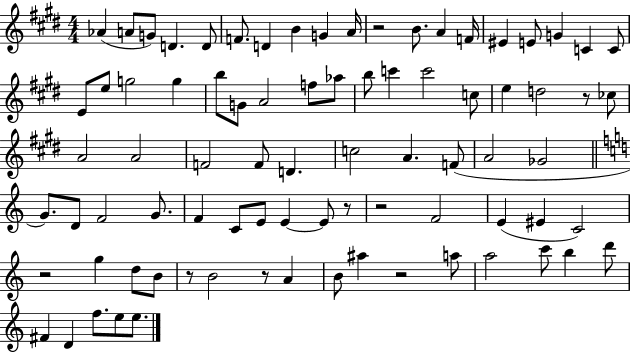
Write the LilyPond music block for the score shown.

{
  \clef treble
  \numericTimeSignature
  \time 4/4
  \key e \major
  aes'4( a'8 g'8) d'4. d'8 | f'8. d'4 b'4 g'4 a'16 | r2 b'8. a'4 f'16 | eis'4 e'8 g'4 c'4 c'8 | \break e'8 e''8 g''2 g''4 | b''8 g'8 a'2 f''8 aes''8 | b''8 c'''4 c'''2 c''8 | e''4 d''2 r8 ces''8 | \break a'2 a'2 | f'2 f'8 d'4. | c''2 a'4. f'8( | a'2 ges'2 | \break \bar "||" \break \key c \major g'8.) d'8 f'2 g'8. | f'4 c'8 e'8 e'4~ e'8 r8 | r2 f'2 | e'4( eis'4 c'2) | \break r2 g''4 d''8 b'8 | r8 b'2 r8 a'4 | b'8 ais''4 r2 a''8 | a''2 c'''8 b''4 d'''8 | \break fis'4 d'4 f''8. e''8 e''8. | \bar "|."
}